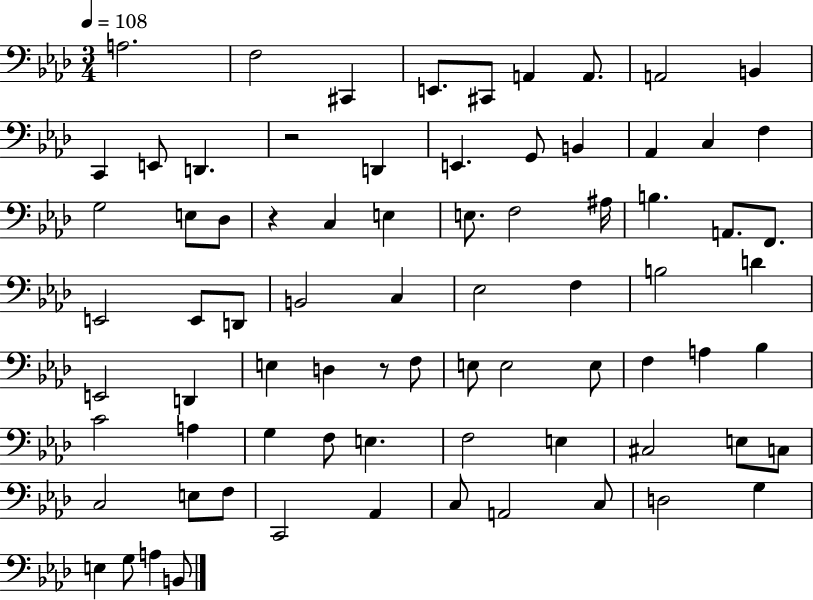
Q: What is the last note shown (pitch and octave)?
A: B2